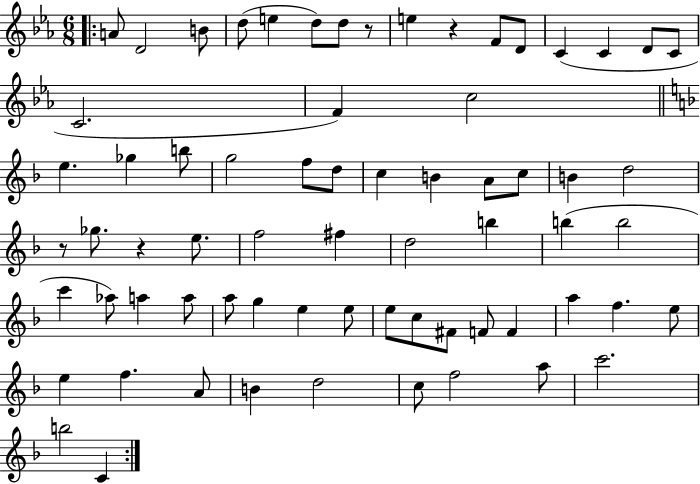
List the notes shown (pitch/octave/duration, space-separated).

A4/e D4/h B4/e D5/e E5/q D5/e D5/e R/e E5/q R/q F4/e D4/e C4/q C4/q D4/e C4/e C4/h. F4/q C5/h E5/q. Gb5/q B5/e G5/h F5/e D5/e C5/q B4/q A4/e C5/e B4/q D5/h R/e Gb5/e. R/q E5/e. F5/h F#5/q D5/h B5/q B5/q B5/h C6/q Ab5/e A5/q A5/e A5/e G5/q E5/q E5/e E5/e C5/e F#4/e F4/e F4/q A5/q F5/q. E5/e E5/q F5/q. A4/e B4/q D5/h C5/e F5/h A5/e C6/h. B5/h C4/q